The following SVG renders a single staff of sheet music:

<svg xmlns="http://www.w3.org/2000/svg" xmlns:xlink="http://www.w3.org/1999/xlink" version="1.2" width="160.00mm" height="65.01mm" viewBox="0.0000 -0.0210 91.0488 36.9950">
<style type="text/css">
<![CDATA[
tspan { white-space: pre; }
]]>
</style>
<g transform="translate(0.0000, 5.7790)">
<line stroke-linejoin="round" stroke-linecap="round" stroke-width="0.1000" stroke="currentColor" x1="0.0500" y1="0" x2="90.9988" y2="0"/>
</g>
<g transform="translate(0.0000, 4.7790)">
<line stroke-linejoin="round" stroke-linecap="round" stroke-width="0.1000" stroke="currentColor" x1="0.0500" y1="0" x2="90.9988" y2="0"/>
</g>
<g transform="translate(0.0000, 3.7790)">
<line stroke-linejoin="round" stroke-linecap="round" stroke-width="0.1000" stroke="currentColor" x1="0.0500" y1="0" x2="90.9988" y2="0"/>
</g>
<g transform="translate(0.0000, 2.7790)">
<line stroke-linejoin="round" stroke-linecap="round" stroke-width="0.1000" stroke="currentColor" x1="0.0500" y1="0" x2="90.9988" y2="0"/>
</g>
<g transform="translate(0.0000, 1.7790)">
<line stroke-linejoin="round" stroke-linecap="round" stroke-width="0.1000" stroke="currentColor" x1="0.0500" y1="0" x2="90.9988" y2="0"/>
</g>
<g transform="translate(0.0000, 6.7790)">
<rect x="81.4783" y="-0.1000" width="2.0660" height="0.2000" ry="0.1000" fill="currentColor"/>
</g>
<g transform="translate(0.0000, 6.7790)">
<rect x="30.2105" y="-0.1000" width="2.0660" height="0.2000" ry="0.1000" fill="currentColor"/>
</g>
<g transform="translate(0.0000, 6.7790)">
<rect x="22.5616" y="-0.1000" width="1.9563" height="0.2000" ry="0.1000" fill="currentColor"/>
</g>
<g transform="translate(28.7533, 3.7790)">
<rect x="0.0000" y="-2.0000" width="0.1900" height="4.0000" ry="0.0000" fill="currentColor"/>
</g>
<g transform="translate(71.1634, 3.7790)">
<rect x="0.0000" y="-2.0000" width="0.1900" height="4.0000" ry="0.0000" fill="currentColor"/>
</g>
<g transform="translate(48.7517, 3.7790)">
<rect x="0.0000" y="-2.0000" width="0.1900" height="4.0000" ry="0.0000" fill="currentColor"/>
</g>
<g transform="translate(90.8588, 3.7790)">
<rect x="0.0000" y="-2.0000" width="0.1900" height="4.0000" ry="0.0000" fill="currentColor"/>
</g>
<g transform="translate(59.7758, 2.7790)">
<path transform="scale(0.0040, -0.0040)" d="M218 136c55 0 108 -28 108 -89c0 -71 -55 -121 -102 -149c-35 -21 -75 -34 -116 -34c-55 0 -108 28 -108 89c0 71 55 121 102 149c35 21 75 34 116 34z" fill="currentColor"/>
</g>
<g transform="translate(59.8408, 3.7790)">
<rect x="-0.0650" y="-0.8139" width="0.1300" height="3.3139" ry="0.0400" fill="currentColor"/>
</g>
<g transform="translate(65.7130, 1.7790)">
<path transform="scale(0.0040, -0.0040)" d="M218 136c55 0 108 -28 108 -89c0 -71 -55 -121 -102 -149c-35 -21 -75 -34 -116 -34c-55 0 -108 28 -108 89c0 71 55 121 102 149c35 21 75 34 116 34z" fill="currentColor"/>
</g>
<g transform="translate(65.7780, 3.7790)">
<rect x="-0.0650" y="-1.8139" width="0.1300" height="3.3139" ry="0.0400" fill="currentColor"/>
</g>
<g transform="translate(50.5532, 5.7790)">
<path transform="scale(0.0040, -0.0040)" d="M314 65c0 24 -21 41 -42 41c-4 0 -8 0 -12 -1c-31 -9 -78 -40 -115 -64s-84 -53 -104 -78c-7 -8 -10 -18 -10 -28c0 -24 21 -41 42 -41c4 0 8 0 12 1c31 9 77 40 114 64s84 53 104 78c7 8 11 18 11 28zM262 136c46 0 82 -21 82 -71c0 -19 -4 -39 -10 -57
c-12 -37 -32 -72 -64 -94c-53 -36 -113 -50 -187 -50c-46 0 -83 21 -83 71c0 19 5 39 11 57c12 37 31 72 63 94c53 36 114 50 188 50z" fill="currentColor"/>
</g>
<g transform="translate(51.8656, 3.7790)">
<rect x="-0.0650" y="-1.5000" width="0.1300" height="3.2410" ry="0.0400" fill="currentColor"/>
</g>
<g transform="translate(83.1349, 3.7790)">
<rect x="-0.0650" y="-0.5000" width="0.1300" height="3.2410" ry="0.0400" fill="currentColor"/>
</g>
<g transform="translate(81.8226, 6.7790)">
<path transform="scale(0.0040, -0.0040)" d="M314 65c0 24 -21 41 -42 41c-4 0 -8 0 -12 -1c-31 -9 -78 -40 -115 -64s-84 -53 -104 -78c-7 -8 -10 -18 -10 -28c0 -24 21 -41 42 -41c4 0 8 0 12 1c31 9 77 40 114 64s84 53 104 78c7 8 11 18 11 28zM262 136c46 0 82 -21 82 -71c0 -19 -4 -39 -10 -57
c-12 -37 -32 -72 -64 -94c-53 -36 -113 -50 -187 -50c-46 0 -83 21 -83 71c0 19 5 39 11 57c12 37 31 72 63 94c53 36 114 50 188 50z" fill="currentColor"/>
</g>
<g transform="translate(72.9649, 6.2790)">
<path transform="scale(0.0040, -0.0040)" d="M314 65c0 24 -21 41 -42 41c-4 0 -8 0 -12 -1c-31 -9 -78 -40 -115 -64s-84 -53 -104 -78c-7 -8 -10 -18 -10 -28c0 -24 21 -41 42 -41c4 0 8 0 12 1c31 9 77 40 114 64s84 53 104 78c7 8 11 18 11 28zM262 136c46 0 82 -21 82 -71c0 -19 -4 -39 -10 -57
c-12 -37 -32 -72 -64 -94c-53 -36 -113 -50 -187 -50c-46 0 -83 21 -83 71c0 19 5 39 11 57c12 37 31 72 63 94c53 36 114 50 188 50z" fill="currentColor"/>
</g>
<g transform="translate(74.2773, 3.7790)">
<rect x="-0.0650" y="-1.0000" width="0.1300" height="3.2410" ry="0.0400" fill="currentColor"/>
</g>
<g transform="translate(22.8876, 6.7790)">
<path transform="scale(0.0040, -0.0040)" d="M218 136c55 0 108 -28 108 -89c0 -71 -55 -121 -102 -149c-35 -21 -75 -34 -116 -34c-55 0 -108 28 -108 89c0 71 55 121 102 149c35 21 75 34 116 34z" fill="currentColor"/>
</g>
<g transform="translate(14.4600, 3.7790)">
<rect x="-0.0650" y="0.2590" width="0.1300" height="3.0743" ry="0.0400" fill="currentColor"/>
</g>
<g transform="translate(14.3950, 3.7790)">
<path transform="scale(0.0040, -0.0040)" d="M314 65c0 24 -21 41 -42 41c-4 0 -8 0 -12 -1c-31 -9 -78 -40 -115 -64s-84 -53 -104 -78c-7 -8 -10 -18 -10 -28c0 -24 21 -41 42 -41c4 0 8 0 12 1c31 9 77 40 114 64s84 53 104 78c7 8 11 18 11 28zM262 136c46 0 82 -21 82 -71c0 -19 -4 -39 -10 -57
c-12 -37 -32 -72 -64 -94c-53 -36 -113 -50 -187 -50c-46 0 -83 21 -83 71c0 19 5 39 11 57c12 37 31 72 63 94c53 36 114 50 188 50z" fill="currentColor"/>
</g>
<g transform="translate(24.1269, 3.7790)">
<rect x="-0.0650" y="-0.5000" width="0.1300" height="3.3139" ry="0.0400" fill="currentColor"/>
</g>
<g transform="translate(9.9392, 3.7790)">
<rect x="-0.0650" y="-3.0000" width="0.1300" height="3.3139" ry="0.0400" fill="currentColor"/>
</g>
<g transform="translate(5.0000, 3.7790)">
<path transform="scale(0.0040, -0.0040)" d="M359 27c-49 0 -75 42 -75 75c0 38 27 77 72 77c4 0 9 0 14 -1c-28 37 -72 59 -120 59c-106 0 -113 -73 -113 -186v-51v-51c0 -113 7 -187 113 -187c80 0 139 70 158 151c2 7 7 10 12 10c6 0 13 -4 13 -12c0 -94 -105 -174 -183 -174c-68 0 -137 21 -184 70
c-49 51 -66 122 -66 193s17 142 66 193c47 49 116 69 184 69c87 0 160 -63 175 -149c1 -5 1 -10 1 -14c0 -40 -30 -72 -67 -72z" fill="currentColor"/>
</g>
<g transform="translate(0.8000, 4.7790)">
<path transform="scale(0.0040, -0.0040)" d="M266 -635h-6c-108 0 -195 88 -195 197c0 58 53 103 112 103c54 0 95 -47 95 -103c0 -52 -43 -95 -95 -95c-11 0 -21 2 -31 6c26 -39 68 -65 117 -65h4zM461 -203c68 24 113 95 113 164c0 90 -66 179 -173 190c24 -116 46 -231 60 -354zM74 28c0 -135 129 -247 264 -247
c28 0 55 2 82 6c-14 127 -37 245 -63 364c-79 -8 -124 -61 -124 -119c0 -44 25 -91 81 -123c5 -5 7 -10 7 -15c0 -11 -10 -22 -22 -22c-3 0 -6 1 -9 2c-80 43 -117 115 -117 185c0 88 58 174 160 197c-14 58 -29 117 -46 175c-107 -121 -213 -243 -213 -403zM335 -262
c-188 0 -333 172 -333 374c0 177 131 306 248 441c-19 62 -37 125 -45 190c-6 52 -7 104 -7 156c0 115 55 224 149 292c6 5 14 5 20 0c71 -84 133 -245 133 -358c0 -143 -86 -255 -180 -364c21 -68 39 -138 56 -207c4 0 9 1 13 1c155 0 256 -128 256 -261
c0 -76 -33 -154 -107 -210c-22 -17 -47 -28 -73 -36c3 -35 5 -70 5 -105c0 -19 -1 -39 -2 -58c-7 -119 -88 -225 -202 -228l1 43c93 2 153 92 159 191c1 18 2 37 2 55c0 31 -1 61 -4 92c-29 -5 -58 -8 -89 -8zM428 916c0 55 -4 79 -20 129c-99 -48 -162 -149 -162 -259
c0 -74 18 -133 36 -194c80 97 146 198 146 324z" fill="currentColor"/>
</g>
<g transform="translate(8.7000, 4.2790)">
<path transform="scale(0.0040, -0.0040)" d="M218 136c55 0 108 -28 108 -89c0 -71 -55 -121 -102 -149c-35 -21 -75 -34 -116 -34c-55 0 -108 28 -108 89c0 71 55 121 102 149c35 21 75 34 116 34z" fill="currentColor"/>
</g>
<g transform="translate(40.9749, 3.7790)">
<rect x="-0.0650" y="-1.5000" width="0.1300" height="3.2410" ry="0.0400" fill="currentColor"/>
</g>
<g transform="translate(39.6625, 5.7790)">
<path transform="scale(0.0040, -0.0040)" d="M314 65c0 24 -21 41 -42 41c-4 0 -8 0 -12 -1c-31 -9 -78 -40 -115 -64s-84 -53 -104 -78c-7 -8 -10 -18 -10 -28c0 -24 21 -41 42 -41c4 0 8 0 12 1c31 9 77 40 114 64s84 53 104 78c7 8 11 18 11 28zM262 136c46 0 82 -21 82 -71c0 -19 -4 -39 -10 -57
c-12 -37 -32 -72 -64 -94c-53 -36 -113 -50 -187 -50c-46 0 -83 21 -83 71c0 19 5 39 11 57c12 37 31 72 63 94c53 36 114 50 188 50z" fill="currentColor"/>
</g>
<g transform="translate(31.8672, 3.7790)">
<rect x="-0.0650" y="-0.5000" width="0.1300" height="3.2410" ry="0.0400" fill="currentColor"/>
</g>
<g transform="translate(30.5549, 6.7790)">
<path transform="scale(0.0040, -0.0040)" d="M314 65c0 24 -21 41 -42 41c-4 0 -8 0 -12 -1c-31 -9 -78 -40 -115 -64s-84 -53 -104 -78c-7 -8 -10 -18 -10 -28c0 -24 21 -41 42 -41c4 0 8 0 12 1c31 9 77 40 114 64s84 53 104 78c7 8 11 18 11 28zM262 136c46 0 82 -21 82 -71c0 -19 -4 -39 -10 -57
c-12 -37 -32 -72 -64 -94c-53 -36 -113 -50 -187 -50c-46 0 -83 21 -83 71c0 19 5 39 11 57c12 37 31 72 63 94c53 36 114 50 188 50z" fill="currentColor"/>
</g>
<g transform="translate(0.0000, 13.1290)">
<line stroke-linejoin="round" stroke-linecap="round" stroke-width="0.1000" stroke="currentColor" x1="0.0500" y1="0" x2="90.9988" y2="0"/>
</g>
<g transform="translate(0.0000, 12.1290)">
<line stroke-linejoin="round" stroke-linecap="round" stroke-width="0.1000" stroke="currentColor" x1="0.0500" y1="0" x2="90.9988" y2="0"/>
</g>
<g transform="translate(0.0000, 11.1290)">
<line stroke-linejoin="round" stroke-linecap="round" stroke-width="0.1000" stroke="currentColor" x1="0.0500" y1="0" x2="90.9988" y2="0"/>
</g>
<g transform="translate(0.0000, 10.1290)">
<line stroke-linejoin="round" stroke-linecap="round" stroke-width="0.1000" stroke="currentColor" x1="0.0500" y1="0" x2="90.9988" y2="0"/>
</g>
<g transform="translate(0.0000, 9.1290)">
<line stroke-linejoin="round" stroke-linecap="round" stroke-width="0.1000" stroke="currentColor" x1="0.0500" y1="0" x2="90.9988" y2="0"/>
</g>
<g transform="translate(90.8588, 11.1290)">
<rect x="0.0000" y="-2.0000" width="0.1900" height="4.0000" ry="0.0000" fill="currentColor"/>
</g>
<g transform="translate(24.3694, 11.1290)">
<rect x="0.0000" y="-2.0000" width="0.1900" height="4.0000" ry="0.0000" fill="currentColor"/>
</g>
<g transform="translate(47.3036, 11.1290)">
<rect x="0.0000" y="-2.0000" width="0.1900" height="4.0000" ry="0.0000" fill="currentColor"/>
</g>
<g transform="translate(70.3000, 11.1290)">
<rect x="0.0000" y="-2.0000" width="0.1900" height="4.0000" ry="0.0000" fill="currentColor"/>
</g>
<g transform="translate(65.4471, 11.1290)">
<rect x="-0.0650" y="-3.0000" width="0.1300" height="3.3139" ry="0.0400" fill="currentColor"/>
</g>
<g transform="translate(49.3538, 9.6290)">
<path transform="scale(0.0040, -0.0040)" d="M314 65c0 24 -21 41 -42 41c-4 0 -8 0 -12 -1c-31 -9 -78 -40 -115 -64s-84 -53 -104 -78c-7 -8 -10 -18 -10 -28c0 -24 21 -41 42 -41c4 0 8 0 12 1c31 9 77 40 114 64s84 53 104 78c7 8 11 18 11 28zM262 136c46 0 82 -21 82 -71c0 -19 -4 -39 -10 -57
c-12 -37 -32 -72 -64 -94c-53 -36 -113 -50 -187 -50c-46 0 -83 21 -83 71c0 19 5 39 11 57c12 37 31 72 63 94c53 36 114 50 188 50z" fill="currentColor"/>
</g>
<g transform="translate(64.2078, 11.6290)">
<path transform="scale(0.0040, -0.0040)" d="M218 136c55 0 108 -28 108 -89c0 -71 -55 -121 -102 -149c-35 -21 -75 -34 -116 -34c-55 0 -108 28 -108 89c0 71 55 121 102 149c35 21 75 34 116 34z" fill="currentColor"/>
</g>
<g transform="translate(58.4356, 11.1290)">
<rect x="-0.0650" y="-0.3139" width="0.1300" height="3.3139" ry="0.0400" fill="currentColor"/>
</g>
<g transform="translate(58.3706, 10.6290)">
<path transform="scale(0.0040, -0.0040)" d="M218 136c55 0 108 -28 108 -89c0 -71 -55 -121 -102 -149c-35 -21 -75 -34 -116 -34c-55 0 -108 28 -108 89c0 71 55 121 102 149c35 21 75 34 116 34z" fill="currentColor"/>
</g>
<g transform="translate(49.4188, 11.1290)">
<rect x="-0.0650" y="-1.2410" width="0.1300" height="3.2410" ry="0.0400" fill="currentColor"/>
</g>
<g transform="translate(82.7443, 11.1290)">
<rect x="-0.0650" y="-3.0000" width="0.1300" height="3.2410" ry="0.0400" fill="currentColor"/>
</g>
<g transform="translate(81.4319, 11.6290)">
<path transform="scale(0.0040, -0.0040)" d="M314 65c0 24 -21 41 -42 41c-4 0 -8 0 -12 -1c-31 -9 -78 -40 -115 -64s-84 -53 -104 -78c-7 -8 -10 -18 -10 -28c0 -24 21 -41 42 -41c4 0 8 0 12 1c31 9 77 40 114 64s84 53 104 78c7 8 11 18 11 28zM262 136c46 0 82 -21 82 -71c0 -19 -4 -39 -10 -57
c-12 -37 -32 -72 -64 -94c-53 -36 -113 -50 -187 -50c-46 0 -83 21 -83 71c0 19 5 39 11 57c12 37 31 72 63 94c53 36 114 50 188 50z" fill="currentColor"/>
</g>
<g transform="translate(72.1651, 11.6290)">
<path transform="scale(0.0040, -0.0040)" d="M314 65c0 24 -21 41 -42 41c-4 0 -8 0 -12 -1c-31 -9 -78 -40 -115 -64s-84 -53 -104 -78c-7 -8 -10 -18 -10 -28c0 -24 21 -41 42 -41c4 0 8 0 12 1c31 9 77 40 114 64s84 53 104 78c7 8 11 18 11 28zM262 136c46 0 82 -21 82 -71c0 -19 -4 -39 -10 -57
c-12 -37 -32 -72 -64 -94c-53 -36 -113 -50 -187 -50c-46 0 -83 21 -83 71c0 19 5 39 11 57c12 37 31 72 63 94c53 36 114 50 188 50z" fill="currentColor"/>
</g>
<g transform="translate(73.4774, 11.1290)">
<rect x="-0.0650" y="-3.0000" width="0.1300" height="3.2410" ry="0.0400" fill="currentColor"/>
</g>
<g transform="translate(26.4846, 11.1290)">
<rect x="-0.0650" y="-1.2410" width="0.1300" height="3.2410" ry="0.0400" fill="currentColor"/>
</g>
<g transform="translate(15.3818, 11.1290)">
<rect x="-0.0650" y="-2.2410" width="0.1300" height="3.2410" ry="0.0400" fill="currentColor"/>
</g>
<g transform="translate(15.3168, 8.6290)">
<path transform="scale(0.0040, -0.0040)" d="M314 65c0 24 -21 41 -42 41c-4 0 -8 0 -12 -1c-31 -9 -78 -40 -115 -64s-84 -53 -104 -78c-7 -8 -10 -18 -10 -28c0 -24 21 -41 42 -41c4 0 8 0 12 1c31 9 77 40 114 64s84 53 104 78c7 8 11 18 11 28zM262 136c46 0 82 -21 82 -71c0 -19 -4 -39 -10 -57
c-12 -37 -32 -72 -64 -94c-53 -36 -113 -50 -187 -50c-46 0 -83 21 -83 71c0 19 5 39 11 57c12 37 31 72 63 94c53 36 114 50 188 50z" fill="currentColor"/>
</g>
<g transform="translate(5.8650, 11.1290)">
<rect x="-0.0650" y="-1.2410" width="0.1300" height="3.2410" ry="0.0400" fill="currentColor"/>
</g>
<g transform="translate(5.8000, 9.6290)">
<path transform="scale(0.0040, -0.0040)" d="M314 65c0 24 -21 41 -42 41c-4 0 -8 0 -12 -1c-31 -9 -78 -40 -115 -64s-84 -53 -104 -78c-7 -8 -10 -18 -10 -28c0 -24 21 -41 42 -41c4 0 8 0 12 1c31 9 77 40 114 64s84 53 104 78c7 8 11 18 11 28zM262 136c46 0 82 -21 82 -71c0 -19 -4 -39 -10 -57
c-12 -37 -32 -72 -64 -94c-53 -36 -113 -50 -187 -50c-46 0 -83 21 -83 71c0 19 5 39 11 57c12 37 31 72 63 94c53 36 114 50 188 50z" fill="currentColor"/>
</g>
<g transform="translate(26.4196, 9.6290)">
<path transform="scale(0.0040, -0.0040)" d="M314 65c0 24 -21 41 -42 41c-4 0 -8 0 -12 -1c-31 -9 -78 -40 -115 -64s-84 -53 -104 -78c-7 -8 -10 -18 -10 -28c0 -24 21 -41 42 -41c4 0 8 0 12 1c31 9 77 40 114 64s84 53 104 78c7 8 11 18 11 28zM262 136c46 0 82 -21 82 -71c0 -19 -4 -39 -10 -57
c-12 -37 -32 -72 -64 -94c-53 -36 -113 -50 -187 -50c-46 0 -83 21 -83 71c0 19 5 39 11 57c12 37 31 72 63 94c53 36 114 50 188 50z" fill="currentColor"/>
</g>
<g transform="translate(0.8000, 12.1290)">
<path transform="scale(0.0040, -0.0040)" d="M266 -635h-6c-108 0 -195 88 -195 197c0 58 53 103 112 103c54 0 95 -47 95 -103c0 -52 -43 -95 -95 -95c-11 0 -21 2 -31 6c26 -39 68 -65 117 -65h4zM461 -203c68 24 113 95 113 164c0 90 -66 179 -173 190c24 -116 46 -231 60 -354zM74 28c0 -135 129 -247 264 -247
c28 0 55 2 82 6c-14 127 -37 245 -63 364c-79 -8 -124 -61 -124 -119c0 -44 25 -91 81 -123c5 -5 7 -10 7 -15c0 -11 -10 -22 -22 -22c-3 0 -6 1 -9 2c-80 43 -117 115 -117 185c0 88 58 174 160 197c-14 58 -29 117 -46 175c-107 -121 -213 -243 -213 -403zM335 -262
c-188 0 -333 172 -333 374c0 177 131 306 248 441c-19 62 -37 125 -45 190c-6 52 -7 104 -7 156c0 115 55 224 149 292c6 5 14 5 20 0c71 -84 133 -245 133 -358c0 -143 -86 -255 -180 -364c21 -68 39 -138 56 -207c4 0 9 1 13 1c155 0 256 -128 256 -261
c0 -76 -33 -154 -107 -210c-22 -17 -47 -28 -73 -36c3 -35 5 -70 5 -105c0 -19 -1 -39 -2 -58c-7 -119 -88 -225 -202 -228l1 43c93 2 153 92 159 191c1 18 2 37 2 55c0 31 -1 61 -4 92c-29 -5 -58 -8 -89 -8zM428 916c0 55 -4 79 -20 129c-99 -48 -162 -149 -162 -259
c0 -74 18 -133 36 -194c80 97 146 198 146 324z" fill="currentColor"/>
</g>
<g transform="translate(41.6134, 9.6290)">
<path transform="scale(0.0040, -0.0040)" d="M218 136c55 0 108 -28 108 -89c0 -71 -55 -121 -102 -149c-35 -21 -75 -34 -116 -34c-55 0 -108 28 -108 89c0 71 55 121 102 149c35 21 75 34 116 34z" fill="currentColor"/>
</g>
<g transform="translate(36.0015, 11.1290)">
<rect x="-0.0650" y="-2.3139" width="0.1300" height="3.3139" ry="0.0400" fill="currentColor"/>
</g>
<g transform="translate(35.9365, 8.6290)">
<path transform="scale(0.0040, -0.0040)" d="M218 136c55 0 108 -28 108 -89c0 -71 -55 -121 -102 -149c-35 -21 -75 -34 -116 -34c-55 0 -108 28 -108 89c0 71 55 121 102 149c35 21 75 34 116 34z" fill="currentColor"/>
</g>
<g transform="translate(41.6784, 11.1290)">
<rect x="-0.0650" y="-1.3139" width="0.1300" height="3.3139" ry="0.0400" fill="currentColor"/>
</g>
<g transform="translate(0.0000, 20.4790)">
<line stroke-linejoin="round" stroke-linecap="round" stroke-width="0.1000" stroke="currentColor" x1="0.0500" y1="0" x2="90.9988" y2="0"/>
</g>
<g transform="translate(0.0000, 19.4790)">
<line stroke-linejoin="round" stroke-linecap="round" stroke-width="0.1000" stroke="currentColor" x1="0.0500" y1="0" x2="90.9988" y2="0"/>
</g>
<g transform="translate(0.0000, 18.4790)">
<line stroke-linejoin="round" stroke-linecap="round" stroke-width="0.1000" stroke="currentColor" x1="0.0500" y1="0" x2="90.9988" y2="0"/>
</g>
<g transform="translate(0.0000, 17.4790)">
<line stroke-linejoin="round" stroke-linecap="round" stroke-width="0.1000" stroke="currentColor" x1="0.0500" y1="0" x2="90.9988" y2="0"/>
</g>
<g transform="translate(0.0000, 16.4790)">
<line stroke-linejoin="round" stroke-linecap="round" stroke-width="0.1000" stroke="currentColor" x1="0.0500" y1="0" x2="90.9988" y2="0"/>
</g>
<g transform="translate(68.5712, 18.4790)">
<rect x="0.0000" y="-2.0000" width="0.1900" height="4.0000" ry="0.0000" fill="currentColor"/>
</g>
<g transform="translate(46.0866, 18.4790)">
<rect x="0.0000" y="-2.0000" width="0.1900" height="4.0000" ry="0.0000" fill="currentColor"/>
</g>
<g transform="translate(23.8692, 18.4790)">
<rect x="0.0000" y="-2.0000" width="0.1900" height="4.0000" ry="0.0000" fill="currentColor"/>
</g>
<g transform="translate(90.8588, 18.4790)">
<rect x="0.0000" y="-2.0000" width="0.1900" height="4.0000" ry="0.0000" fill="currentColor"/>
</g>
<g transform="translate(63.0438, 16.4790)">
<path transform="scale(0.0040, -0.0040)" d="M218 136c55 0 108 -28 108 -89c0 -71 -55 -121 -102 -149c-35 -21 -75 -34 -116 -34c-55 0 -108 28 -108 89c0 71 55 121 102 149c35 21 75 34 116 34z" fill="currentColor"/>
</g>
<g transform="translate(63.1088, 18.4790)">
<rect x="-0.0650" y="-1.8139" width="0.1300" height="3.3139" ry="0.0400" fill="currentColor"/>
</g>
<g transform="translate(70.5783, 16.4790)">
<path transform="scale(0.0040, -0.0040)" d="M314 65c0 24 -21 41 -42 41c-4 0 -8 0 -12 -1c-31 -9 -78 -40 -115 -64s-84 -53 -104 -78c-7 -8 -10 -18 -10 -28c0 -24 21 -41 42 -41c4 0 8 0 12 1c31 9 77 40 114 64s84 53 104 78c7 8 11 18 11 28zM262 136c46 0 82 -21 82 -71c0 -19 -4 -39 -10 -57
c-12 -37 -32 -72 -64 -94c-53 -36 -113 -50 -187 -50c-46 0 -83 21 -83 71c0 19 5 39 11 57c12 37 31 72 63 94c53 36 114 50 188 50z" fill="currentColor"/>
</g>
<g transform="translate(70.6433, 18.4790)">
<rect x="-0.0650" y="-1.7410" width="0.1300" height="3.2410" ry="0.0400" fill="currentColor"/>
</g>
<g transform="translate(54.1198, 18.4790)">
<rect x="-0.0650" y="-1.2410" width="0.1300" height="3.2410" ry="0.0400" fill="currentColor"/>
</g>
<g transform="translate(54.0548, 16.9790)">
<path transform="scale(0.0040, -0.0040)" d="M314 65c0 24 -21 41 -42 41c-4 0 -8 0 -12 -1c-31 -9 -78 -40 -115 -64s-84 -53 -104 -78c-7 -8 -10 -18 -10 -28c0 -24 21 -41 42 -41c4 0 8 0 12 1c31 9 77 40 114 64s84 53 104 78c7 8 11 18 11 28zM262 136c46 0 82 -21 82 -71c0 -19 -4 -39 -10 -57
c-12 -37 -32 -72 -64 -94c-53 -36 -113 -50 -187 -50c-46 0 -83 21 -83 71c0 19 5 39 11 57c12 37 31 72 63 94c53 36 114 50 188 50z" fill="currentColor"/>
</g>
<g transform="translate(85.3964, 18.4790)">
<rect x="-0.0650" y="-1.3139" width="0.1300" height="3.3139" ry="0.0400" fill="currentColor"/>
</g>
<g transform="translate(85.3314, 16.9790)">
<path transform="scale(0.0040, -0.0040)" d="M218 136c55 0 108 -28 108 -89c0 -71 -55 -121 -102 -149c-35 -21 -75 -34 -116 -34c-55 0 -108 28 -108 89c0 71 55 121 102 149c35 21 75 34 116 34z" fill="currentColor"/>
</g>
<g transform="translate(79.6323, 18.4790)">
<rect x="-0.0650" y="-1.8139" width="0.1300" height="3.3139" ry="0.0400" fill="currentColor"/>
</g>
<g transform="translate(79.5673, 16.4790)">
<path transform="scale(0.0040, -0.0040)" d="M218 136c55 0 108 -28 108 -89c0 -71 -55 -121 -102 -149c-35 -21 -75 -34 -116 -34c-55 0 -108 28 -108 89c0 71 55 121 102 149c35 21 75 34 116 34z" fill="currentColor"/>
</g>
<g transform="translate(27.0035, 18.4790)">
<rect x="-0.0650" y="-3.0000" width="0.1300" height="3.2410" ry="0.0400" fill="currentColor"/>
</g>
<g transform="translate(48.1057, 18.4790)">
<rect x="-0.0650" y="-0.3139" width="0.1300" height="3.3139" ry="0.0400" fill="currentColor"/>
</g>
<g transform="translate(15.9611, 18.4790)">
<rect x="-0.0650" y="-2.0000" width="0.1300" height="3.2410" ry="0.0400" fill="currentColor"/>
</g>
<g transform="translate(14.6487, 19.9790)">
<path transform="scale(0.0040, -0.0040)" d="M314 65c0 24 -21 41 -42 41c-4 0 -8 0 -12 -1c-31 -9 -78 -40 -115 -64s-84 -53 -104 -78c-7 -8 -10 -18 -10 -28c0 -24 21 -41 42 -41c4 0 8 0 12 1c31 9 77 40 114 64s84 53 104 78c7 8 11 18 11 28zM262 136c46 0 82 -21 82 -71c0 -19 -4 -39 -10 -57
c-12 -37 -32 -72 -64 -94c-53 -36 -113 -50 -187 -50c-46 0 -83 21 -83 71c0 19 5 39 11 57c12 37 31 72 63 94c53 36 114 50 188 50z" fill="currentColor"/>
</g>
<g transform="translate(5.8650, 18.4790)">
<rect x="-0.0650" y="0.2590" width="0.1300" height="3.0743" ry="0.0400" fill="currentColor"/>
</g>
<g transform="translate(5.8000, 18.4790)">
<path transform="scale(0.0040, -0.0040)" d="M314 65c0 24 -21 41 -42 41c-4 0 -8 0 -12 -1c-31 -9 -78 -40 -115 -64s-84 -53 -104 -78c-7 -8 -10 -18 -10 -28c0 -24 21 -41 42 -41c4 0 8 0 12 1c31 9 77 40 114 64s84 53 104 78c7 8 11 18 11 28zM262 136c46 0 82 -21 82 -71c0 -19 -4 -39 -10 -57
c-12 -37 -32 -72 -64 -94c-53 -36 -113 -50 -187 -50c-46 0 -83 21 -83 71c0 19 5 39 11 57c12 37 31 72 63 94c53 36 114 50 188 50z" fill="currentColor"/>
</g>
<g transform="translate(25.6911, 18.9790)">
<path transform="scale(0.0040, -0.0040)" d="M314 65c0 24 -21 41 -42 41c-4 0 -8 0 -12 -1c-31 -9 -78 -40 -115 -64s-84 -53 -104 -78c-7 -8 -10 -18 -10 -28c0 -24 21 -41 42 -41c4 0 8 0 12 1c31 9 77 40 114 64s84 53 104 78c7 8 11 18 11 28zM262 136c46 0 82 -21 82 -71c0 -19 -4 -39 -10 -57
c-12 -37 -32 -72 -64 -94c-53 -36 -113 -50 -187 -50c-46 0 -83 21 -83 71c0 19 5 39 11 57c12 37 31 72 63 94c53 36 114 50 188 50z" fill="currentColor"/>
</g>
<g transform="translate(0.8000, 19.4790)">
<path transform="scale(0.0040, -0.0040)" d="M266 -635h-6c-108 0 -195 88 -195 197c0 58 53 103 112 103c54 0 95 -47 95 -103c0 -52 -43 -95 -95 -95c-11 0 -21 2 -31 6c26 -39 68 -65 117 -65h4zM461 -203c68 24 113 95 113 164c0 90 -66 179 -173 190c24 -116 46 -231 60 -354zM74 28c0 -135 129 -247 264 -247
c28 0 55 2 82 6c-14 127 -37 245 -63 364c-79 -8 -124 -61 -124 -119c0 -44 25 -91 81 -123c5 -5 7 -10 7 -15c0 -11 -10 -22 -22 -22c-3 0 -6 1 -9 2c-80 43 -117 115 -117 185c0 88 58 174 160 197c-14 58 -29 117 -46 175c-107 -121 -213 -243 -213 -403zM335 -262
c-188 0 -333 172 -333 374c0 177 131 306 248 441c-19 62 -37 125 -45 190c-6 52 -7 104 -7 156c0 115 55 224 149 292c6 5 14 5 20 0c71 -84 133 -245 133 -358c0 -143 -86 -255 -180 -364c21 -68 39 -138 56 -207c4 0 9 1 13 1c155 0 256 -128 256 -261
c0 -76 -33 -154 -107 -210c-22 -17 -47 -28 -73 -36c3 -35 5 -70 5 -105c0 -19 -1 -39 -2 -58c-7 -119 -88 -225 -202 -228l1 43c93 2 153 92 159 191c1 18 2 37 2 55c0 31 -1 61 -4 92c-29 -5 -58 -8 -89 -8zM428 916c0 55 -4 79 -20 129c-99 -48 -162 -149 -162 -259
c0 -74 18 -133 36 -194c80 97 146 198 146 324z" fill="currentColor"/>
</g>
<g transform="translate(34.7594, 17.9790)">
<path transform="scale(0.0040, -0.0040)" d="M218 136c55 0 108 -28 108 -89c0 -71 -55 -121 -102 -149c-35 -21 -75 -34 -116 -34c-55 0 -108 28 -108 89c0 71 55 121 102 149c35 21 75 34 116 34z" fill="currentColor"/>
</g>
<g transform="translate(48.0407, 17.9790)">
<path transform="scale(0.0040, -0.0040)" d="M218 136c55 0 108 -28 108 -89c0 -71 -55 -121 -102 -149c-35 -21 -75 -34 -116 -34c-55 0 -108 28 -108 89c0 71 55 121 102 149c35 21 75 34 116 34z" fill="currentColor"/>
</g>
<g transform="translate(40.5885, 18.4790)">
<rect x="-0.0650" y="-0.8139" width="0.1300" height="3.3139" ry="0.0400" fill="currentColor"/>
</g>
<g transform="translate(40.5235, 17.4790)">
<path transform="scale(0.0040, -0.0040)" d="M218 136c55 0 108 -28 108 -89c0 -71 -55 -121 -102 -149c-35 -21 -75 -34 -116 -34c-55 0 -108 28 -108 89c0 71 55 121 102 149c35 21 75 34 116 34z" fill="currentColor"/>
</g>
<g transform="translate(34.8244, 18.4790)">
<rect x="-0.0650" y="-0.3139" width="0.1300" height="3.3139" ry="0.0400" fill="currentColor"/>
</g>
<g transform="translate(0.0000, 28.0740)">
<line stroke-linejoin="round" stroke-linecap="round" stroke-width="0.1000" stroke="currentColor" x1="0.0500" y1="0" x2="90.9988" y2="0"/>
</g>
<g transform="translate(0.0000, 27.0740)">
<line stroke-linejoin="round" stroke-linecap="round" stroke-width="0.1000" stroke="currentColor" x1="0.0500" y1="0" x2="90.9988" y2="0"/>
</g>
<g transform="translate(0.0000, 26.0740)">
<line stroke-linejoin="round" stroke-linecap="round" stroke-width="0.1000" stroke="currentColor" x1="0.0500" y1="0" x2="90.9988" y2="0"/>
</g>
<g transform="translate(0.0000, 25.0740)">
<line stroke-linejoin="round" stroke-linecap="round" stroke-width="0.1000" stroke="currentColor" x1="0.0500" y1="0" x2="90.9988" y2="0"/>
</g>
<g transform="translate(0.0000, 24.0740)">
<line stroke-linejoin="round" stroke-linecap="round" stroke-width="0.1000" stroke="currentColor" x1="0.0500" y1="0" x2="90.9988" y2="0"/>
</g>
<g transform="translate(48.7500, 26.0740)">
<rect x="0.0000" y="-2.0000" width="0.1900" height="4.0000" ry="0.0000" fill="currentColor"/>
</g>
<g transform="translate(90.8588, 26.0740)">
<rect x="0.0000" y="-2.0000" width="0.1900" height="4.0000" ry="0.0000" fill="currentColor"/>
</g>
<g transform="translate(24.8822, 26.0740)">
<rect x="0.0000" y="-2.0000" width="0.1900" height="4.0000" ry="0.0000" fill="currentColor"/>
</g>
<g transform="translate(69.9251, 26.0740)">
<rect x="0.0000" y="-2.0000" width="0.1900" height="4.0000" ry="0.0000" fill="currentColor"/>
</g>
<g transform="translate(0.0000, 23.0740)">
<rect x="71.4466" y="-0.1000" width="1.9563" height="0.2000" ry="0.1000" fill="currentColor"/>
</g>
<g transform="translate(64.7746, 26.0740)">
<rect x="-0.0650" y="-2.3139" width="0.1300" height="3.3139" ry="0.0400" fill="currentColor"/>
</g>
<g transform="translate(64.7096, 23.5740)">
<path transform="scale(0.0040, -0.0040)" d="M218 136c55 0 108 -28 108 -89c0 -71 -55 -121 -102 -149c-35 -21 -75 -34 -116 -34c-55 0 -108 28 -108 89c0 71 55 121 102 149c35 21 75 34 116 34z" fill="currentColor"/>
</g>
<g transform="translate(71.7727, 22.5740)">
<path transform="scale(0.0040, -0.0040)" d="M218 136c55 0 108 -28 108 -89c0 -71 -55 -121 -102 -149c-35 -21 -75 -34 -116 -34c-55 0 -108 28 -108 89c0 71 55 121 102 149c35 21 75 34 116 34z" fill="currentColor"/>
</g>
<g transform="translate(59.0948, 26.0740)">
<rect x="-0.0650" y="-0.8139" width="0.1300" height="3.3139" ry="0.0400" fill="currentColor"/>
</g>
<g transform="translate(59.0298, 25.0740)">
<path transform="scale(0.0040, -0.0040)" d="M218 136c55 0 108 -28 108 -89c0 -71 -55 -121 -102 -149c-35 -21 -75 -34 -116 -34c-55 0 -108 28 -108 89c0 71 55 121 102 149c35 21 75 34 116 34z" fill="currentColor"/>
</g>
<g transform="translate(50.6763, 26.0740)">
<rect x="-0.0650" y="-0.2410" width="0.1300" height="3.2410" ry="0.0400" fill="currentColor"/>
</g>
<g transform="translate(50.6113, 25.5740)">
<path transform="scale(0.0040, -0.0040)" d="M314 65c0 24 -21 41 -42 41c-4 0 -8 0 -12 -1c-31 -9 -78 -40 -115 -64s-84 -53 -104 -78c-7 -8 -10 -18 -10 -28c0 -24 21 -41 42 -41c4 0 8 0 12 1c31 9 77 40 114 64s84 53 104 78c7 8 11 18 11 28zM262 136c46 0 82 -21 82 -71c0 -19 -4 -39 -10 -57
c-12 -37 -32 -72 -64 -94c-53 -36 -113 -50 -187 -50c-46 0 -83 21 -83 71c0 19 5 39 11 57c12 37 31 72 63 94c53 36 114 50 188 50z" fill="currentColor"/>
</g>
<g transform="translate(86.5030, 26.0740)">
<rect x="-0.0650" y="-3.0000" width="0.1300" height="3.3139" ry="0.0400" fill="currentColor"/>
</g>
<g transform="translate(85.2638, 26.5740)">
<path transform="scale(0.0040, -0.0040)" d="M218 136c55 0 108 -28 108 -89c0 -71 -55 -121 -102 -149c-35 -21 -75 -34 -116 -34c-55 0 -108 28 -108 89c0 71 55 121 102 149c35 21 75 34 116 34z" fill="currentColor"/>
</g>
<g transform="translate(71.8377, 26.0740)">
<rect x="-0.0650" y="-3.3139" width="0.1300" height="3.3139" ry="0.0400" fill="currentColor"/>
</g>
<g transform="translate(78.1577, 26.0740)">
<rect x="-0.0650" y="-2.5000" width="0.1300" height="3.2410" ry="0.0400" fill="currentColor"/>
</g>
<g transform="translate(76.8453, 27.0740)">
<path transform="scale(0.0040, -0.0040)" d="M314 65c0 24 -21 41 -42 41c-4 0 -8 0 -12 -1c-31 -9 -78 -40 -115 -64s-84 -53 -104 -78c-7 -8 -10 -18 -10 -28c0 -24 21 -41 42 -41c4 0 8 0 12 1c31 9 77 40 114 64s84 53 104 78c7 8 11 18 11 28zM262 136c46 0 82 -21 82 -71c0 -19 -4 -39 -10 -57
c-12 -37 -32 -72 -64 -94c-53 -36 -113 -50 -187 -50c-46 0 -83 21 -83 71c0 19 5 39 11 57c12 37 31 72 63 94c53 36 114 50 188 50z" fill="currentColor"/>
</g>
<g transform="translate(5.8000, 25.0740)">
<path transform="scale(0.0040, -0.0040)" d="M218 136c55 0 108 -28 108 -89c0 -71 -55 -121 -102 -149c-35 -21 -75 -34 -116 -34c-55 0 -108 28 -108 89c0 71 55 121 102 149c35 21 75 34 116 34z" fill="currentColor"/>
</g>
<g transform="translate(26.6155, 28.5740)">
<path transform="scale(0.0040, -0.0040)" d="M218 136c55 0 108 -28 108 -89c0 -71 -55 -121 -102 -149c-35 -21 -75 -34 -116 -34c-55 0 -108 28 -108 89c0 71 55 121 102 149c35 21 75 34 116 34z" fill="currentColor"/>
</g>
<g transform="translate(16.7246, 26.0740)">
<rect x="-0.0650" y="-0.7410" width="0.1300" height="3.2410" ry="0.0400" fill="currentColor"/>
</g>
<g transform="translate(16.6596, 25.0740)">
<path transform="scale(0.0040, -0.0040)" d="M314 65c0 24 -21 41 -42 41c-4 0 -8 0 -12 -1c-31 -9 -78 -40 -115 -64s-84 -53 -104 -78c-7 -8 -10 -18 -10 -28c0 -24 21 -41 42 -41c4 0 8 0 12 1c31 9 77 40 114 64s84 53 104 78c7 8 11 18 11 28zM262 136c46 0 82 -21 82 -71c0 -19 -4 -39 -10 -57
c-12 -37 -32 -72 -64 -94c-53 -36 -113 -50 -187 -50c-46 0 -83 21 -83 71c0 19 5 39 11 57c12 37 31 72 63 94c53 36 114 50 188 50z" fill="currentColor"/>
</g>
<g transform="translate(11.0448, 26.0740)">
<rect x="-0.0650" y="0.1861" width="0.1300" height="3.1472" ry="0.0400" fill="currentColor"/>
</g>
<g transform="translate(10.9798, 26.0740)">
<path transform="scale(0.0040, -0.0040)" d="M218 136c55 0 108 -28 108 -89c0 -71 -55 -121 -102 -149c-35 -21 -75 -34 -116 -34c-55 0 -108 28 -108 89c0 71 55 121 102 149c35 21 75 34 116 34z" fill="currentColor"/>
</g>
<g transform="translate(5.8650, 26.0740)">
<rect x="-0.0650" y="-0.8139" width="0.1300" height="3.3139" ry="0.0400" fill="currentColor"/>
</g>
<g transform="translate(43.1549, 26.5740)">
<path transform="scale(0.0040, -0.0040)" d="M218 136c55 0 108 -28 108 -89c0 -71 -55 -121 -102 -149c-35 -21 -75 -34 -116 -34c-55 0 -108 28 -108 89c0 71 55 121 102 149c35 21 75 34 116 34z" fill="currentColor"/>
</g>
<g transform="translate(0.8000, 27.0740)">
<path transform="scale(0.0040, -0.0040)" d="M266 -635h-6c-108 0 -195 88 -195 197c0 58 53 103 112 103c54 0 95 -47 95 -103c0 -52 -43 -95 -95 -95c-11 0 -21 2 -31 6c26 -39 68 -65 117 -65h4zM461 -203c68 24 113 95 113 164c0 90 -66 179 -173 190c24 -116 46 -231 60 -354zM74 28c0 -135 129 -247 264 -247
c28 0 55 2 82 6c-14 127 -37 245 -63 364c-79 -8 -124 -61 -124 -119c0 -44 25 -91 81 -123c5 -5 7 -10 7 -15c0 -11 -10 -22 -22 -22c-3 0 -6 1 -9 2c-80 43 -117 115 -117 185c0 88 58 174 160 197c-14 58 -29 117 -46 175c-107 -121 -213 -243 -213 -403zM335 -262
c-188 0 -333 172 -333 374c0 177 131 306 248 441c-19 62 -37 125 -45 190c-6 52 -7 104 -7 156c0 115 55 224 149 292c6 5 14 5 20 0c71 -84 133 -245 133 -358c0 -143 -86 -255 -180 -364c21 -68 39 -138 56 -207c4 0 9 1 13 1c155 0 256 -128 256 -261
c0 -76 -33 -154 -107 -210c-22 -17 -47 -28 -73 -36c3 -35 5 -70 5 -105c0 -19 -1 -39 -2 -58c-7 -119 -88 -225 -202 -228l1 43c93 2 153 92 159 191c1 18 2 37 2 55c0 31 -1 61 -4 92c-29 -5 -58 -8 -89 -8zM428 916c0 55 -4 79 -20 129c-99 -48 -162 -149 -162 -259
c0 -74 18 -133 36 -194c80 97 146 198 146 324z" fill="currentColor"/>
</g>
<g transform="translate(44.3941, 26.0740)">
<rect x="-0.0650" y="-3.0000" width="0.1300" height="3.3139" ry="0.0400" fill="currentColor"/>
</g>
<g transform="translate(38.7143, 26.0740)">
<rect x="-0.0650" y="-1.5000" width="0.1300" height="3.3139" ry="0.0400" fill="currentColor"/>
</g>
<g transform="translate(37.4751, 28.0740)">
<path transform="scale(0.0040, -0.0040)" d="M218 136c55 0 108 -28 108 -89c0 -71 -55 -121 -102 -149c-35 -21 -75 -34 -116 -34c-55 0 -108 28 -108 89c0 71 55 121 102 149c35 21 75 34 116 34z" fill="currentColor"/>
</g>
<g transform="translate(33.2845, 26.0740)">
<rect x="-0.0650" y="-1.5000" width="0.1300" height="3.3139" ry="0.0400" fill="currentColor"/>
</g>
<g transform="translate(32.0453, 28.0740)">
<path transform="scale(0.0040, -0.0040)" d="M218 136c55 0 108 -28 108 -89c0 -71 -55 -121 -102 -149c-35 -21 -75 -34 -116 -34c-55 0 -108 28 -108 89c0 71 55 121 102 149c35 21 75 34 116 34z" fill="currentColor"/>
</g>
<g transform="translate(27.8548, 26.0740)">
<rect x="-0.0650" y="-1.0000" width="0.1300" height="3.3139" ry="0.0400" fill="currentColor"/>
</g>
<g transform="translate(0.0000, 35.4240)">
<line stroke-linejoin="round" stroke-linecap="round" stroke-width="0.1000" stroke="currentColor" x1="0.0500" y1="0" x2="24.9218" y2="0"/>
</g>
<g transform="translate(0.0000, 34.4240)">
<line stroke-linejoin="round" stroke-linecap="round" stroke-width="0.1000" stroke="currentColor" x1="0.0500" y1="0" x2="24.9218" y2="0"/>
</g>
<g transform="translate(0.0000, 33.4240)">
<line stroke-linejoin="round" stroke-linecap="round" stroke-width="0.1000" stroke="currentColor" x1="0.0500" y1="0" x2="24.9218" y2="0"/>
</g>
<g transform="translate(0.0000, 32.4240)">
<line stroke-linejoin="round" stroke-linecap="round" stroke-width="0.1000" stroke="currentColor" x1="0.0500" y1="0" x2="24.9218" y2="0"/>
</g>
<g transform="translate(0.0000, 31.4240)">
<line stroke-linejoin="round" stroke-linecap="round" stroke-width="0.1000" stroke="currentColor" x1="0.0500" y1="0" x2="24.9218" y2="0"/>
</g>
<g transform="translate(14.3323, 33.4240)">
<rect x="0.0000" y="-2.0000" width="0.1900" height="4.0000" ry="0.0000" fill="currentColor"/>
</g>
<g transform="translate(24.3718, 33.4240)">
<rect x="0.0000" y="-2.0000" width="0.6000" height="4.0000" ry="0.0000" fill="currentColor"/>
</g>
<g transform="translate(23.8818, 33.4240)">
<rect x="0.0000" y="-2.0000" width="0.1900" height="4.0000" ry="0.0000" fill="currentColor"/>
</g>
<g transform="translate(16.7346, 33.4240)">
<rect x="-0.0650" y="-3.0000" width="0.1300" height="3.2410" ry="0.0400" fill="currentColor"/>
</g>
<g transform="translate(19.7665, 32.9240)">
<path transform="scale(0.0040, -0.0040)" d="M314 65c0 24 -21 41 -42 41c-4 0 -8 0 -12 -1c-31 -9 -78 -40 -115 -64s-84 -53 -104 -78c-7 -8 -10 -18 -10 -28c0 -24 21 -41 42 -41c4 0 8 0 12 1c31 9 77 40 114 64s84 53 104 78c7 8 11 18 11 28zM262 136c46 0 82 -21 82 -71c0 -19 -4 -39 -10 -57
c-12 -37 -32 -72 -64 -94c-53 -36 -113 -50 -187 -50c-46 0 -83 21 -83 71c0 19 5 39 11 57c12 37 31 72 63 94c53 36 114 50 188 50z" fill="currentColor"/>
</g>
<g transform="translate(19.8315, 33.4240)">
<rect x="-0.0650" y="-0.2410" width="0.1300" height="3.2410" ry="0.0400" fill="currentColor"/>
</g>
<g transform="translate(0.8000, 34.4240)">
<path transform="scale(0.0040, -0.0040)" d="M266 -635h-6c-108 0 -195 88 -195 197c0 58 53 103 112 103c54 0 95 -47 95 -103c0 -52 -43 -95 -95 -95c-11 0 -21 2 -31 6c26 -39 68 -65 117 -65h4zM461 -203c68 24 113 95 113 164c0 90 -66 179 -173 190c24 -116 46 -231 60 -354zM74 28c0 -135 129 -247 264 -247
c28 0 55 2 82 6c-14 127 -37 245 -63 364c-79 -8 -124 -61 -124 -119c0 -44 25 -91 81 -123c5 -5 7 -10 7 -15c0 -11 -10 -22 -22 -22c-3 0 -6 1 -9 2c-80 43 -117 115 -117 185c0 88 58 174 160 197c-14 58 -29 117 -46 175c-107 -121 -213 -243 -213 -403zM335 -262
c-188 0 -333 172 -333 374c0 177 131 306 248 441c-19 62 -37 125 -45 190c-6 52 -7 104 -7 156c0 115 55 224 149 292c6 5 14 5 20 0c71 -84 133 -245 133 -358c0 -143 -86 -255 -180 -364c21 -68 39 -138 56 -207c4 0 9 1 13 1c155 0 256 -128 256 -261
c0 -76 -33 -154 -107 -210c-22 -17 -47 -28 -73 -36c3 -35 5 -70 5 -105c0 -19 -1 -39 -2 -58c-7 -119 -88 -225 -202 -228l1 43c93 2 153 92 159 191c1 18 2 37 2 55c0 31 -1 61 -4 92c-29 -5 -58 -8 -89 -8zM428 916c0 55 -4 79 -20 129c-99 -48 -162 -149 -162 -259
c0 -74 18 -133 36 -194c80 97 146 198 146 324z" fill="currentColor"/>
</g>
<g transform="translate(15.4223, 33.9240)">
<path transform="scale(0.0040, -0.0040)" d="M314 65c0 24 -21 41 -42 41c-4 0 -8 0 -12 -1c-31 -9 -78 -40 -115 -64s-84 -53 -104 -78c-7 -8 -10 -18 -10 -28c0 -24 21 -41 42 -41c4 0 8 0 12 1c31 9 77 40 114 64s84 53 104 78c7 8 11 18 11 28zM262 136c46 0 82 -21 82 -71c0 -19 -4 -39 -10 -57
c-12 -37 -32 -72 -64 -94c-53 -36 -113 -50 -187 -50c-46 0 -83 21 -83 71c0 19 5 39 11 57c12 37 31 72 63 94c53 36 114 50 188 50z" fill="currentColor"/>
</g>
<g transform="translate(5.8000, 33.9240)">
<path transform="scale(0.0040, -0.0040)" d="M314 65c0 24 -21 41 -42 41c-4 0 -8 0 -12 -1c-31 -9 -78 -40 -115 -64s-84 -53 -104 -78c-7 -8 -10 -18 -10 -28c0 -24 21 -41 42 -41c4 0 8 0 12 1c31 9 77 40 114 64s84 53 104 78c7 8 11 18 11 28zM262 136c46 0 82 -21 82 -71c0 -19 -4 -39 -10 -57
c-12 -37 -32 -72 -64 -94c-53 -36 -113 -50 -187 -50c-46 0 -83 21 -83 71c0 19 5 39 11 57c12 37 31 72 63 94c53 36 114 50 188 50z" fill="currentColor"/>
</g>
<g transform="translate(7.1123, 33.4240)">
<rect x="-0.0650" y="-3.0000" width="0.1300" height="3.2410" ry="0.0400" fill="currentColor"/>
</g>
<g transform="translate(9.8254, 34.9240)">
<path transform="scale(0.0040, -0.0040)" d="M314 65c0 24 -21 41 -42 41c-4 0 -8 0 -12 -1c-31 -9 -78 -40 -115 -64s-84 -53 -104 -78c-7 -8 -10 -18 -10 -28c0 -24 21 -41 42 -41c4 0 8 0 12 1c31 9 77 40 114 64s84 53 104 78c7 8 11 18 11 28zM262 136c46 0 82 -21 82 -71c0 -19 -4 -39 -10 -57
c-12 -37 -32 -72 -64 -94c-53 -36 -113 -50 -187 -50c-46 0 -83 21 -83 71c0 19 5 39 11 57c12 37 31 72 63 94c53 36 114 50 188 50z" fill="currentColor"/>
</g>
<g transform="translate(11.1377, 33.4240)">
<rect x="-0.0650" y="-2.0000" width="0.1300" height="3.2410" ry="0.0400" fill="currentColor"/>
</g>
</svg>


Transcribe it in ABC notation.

X:1
T:
M:C
L:1/8
K:C
A2 B4 C2 | C4 E4 | E4 d2 f2 | D4 C4 |
e4 g4 | e4 g2 e2 | e4 c2 A2 | A4 A4 |
B4 F4 | A4 c2 d2 | c2 e4 f2 | f4 f2 e2 |
d2 B2 d4 | D2 E2 E2 A2 | c4 d2 g2 | b2 G4 A2 |
A4 F4 | A4 c4 |]